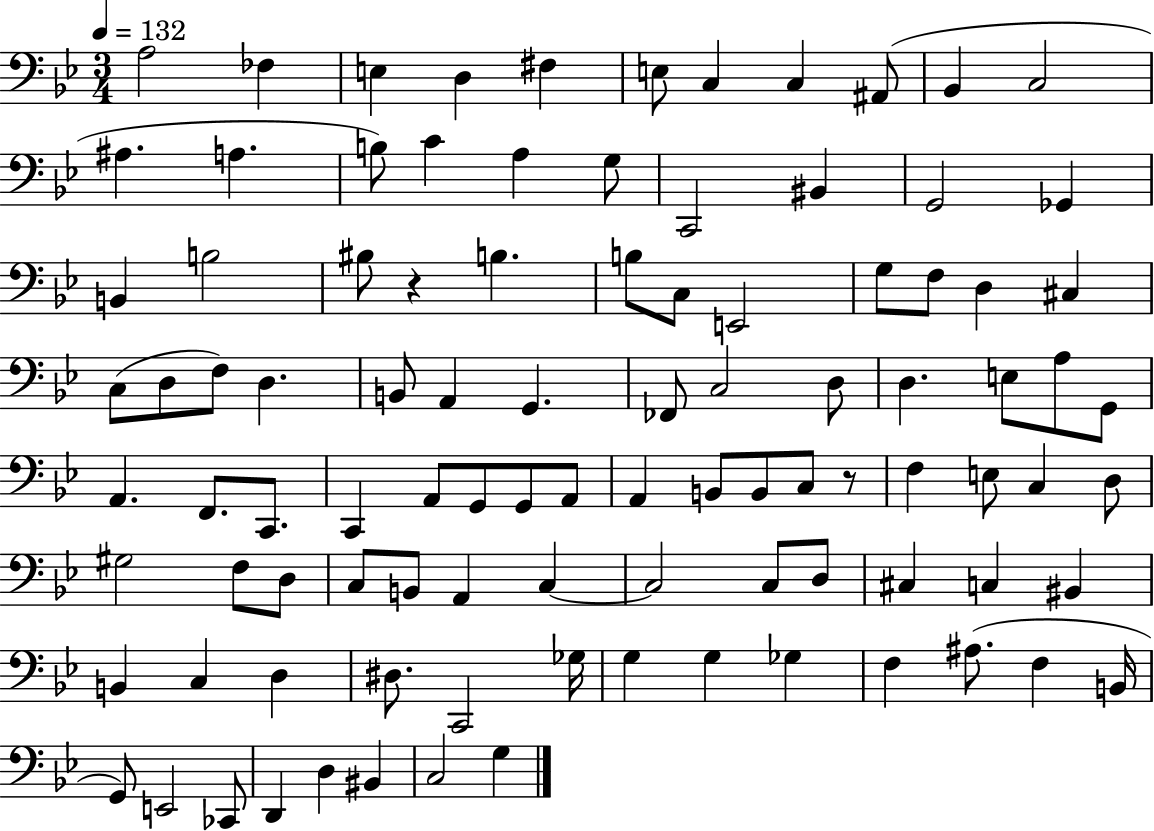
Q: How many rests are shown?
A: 2